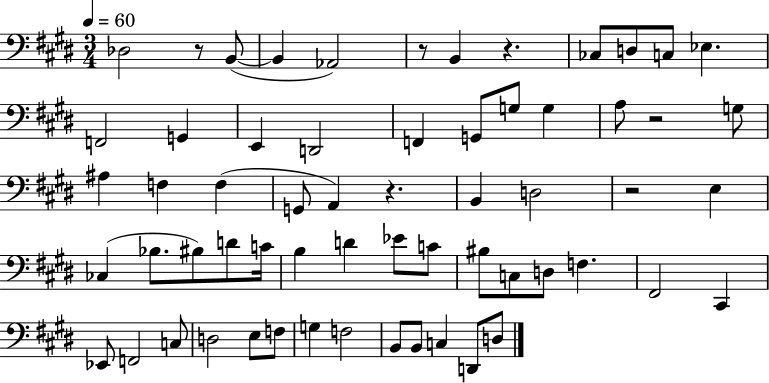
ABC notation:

X:1
T:
M:3/4
L:1/8
Q:1/4=60
K:E clef=bass
_D,4 z (B,,- | B,,2 _A,,4) | z B,,2 z3 | _C, =D, =C, _E,3 |
=F,,4 =G,,2 | E,,2 =D,,4 | =F,,2 =G,, =G, =G,2 | A, z4 =G, |
^A,2 =F,2 (=F,2 | =G,, A,,2) z3 | B,,2 =D,4 | z4 E,2 |
(_C,2 _B,3/2 ^B,) =D =C/2 | B,2 =D2 _E =C | ^B, =C, =D, =F,3 | F,,4 C,,2 |
_E,, =F,,4 =C, | =D,4 E, =F, | =G,2 =F,4 | B,, B,, =C,2 =D,, =D, |]